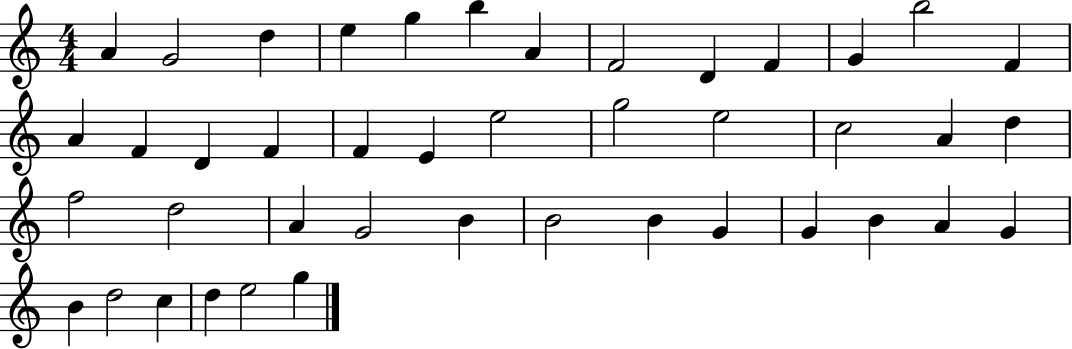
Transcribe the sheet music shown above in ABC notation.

X:1
T:
M:4/4
L:1/8
K:C
A2 G4 d2 | e2 g2 b2 A2 | F4 D2 F2 | G2 b4 F2 |
A2 F2 D2 F2 | F2 E2 e4 | g4 e4 | c4 A2 d2 |
f4 d4 | A2 G4 B2 | B4 B2 G2 | G2 B2 A2 G2 |
B2 d4 c2 | d2 e4 g2 |]